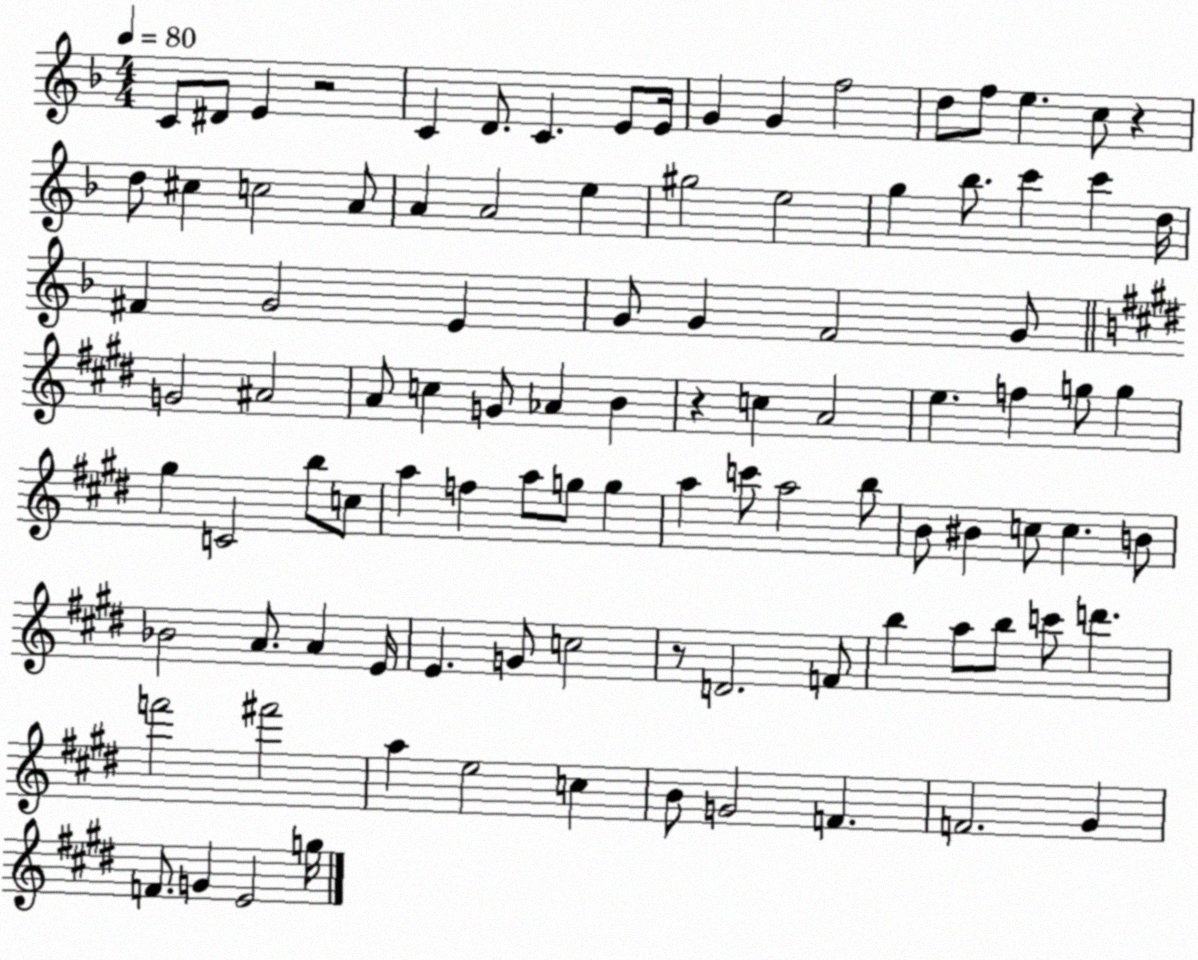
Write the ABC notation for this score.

X:1
T:
M:4/4
L:1/8
Q:1/4=80
K:F
C ^D E2 z4 | C2 D3/2 C3 E E/2 | G2 G2 f4 | d f e3 c z2 |
d ^c2 =c4 A | A2 A4 e2 | ^g4 e4 | g2 b3/2 c'2 c'2 d/2 |
^F2 G4 E2 | G G2 F4 G ||
K:E
=G4 ^A4 | A =c2 =G _A2 B2 | z2 =c2 A4 | e3 =f2 =g =g2 |
g2 =C4 b =c | a2 =f2 a =g =g2 | a2 =c' a4 b | B ^B2 =c =c3 =B |
_B4 A3/2 A2 E/2 | E3 =G =c4 | z =D6 =F | b2 a b =c' =d'3 |
=f'4 ^f'4 | a2 e4 =c2 | B =G4 =F3 | =F6 G2 |
=F3/2 =G2 E4 =g/2 |]